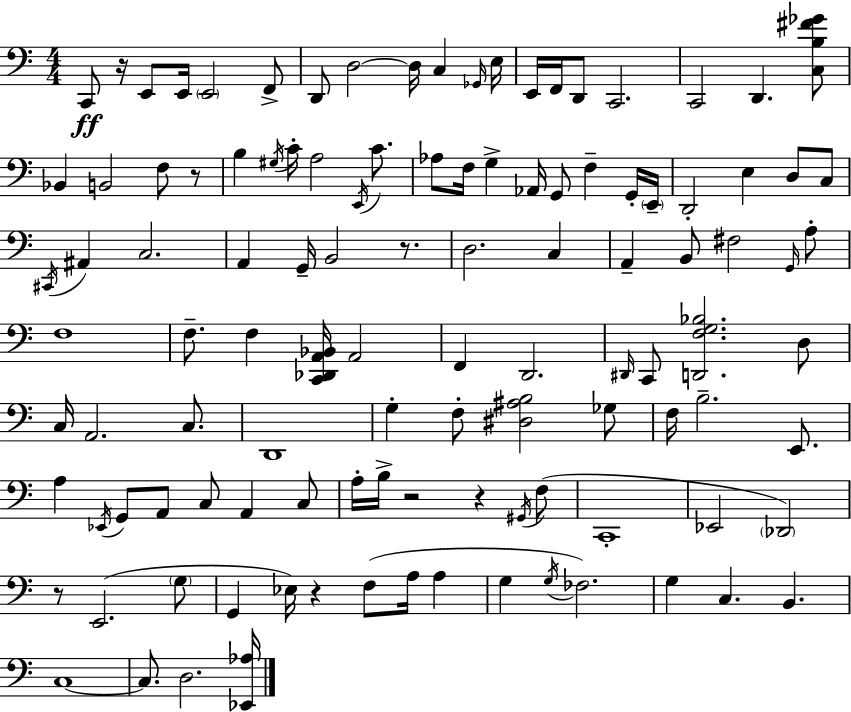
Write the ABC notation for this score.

X:1
T:
M:4/4
L:1/8
K:C clef=bass
!ff!C,, z/2 E,, E,,/2 E,,4 !accent!F,, | D,, D,4- D,/2 C,2 {_G,,/2} E,/2 | E,,/2 F,,/2 D,, C,,6 | C,,4 D,,3 [C,B,^F_G] |
_B,,2 =B,,4 F, z | B,2 {/^G,/2} .C/2 A,4 {/E,,/2} C3/2 | _A, F,/2 !accent!G,2 _A,,/2 G,, !tenuto!F,2 .G,,/2 !tenuto!E,,/2 | .D,,4 E,2 D, C, |
{/^C,,/2} ^A,,2 =C,6 | A,,2 !tenuto!G,,/2 B,,4 z3/2 | D,6 C,2 | !tenuto!A,,2 B,, ^F,4 {G,,/2} .A, |
F,8 | !tenuto!F,3/2 F,2 [C,,_D,,A,,_B,,]/2 A,,4 | F,,2 D,,6 | {^D,,/2} C,, [=D,,F,G,_B,]6 =D, |
C,/2 A,,6 C,3/2 | D,,8 | .G,2 .F, [^D,^A,B,]4 _G, | F,/2 !tenuto!B,6 E,,3/2 |
A,2 {/_E,,/2} G,, A,, C, A,,2 C, | .A,/2 !accent!B,/2 z4 z2 {/^G,,/2} (F, | .C,,8 | _E,,4 _D,,4) |
z (E,,6 G, | G,,2 _E,/2) z2 (F, A,/2 A,2 | G,2 {/G,/2} _F,6) | G,2 C,3 B,,3 |
C,8- | C,3/2 D,6 [_E,,_A,]/2 |]